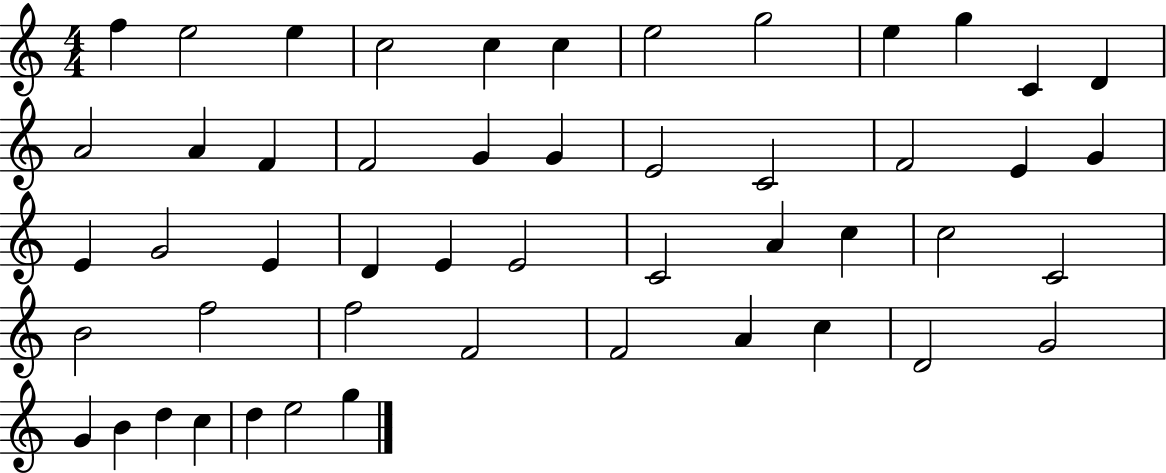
X:1
T:
M:4/4
L:1/8
K:C
f2 e4 e2 | c4 c2 c2 | e4 g4 | e2 g2 C2 D2 |
A4 A2 F2 | F4 G2 G2 | E4 C4 | F4 E2 G2 |
E2 G4 E2 | D2 E2 E4 | C4 A2 c2 | c4 C4 |
B4 f4 | f4 F4 | F4 A2 c2 | D4 G4 |
G2 B2 d2 c2 | d2 e4 g2 |]